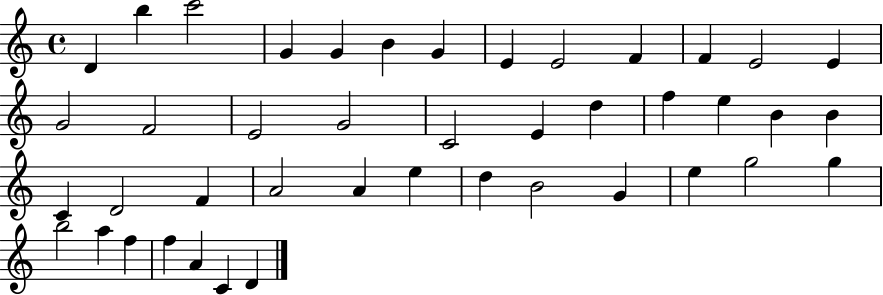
D4/q B5/q C6/h G4/q G4/q B4/q G4/q E4/q E4/h F4/q F4/q E4/h E4/q G4/h F4/h E4/h G4/h C4/h E4/q D5/q F5/q E5/q B4/q B4/q C4/q D4/h F4/q A4/h A4/q E5/q D5/q B4/h G4/q E5/q G5/h G5/q B5/h A5/q F5/q F5/q A4/q C4/q D4/q